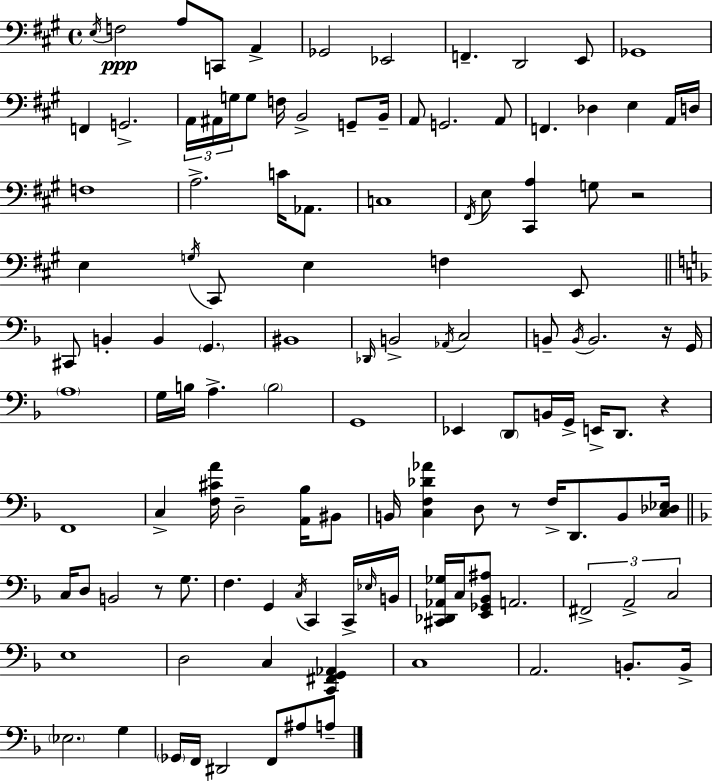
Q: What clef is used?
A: bass